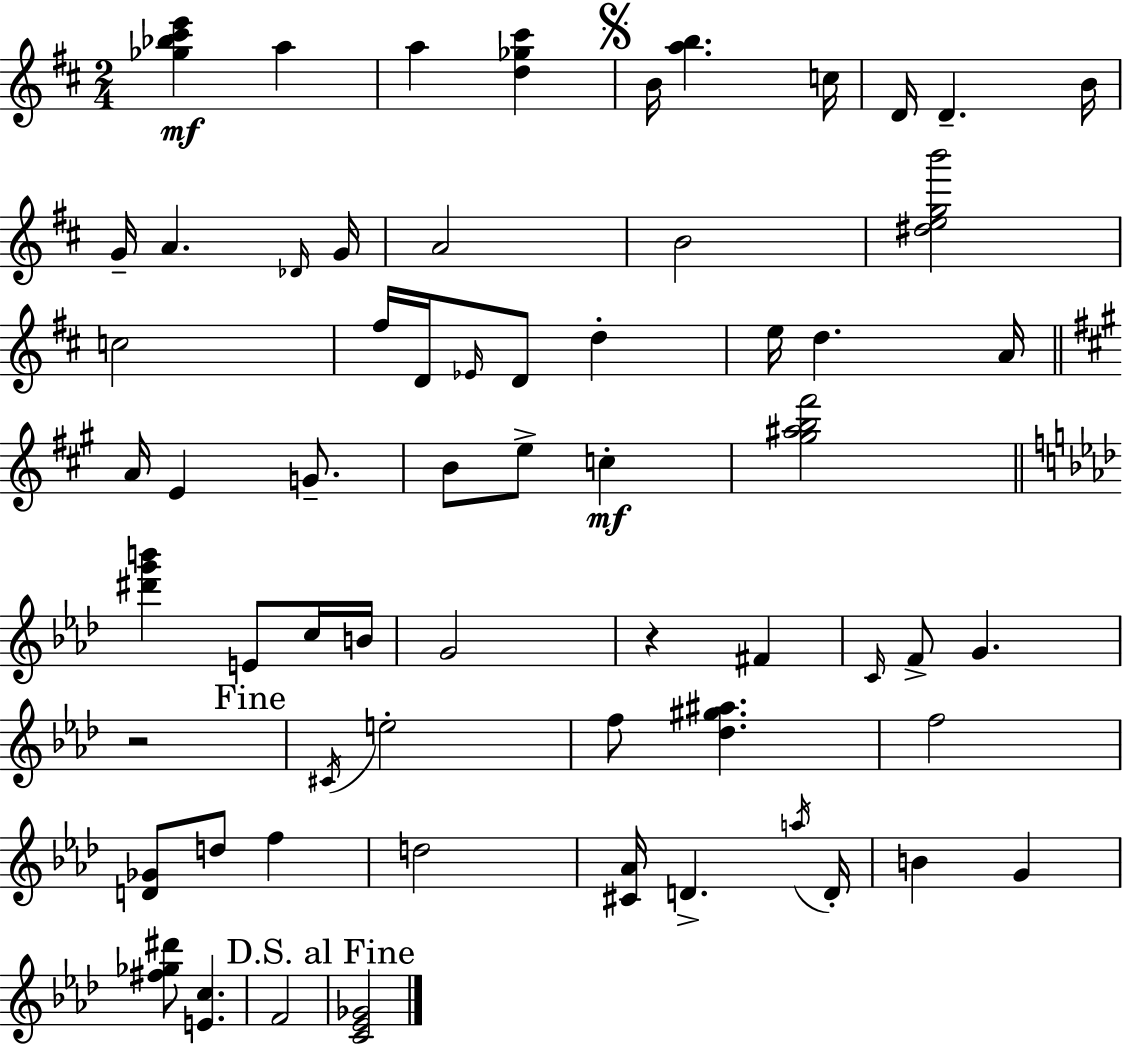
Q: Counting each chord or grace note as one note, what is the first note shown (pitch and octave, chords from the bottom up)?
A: [Gb5,Bb5,C#6,E6]